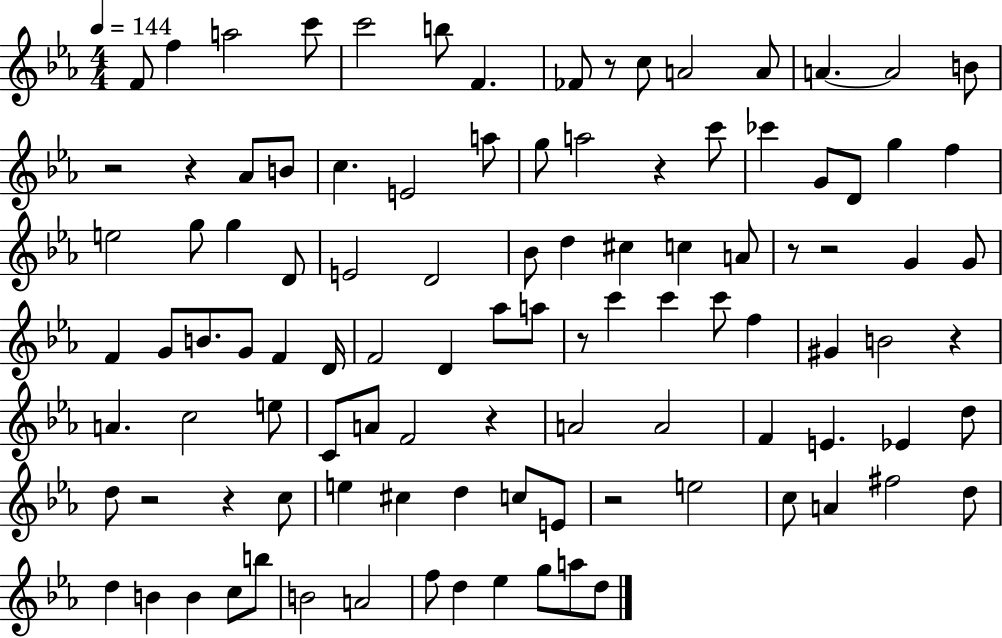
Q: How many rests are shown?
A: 12